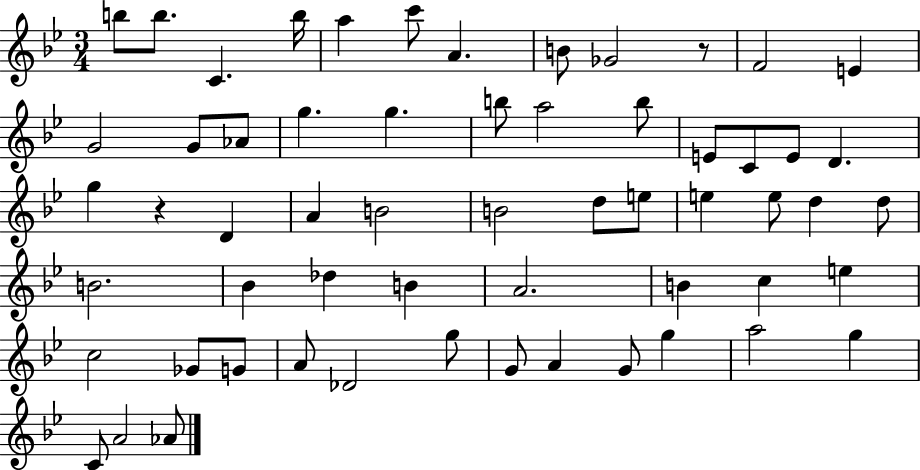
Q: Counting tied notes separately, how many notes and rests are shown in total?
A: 59